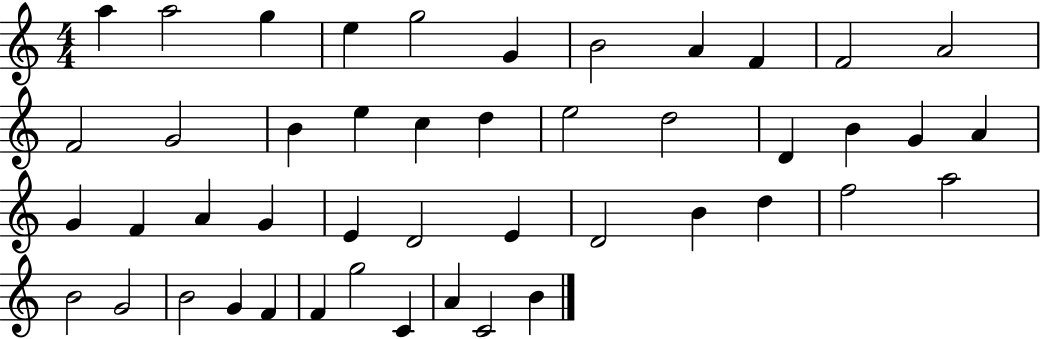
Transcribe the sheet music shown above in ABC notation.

X:1
T:
M:4/4
L:1/8
K:C
a2 a4 g2 | e2 g4 G2 | B4 A2 F2 | F4 A4 |
F4 G4 | B2 e2 c2 d2 | e4 d4 | D2 B2 G2 A2 |
G2 F2 A2 G2 | E2 D4 E2 | D4 B2 d2 | f4 a4 |
B4 G4 | B4 G2 F2 | F2 g4 C2 | A2 C4 B2 |]